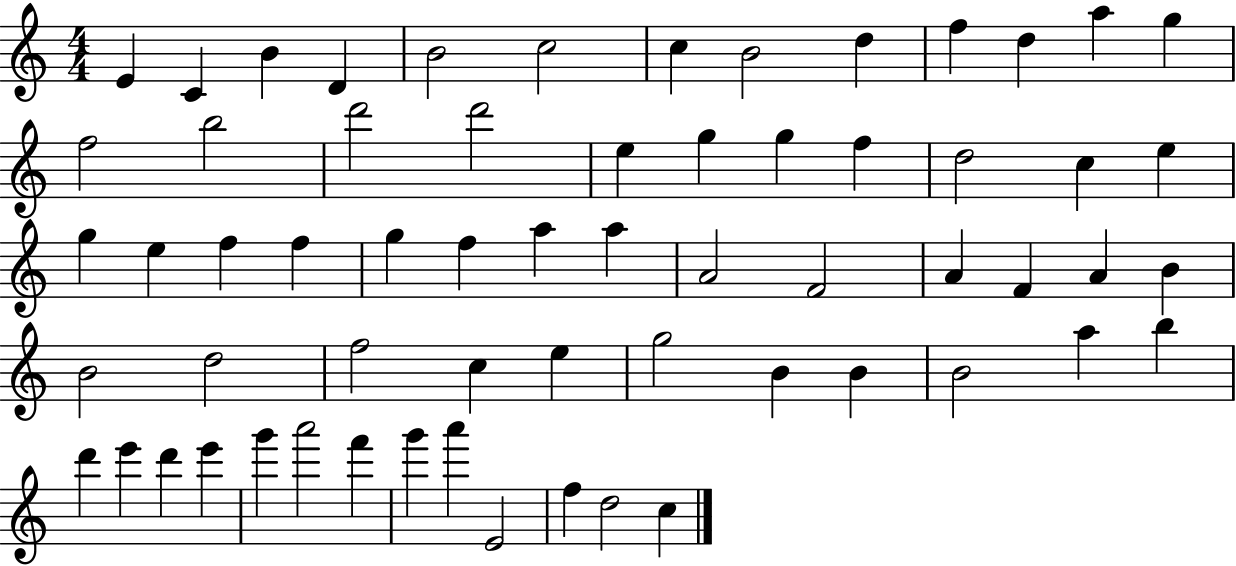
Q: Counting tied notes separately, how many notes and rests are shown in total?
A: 62